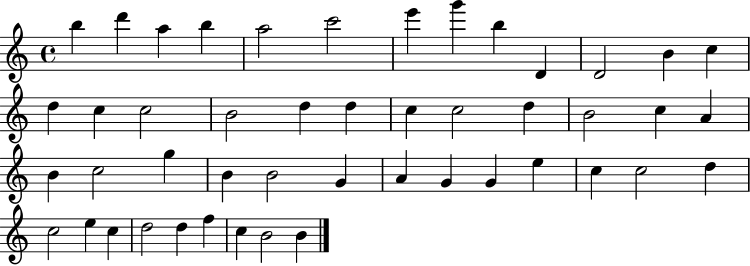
{
  \clef treble
  \time 4/4
  \defaultTimeSignature
  \key c \major
  b''4 d'''4 a''4 b''4 | a''2 c'''2 | e'''4 g'''4 b''4 d'4 | d'2 b'4 c''4 | \break d''4 c''4 c''2 | b'2 d''4 d''4 | c''4 c''2 d''4 | b'2 c''4 a'4 | \break b'4 c''2 g''4 | b'4 b'2 g'4 | a'4 g'4 g'4 e''4 | c''4 c''2 d''4 | \break c''2 e''4 c''4 | d''2 d''4 f''4 | c''4 b'2 b'4 | \bar "|."
}